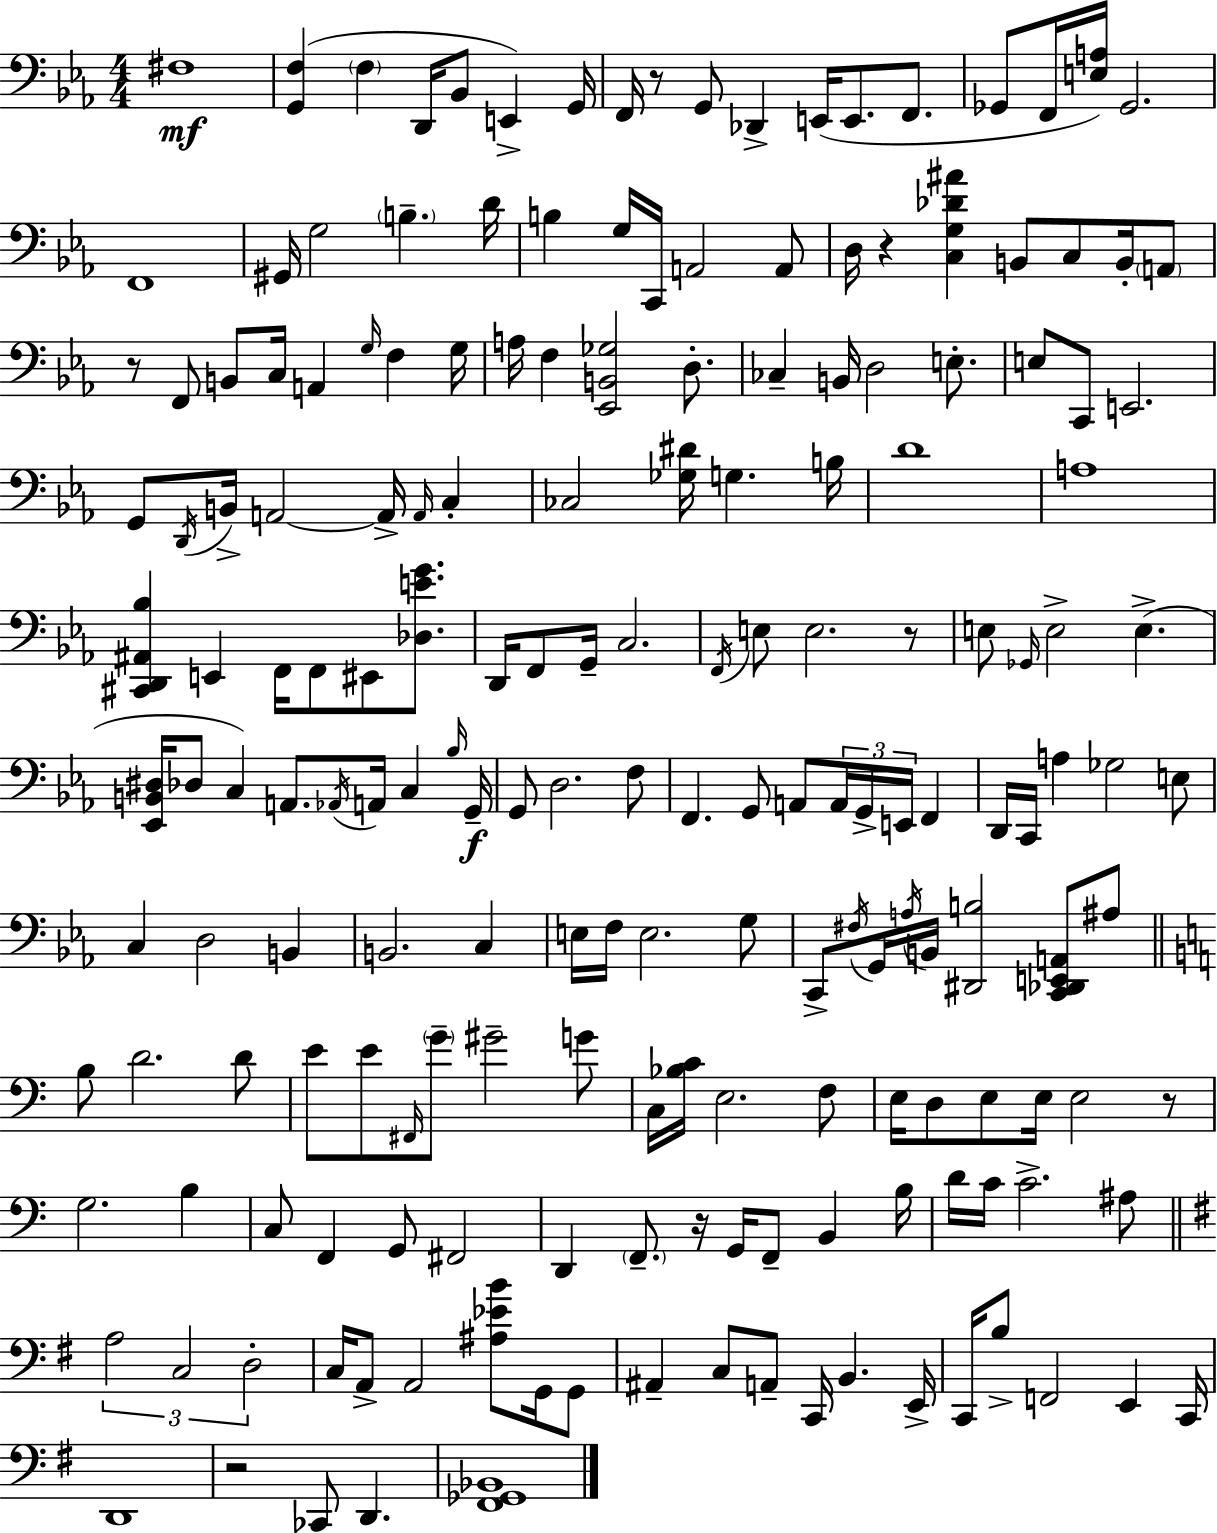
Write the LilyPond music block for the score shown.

{
  \clef bass
  \numericTimeSignature
  \time 4/4
  \key ees \major
  fis1\mf | <g, f>4( \parenthesize f4 d,16 bes,8 e,4->) g,16 | f,16 r8 g,8 des,4-> e,16( e,8. f,8. | ges,8 f,16 <e a>16) ges,2. | \break f,1 | gis,16 g2 \parenthesize b4.-- d'16 | b4 g16 c,16 a,2 a,8 | d16 r4 <c g des' ais'>4 b,8 c8 b,16-. \parenthesize a,8 | \break r8 f,8 b,8 c16 a,4 \grace { g16 } f4 g16 | a16 f4 <ees, b, ges>2 d8.-. | ces4-- b,16 d2 e8.-. | e8 c,8 e,2. | \break g,8 \acciaccatura { d,16 } b,16-> a,2~ a,16-> \grace { a,16 } c4-. | ces2 <ges dis'>16 g4. b16 | d'1 | a1 | \break <cis, d, ais, bes>4 e,4 f,16 f,8 eis,8 <des e' g'>8. | d,16 f,8 g,16-- c2. | \acciaccatura { f,16 } e8 e2. r8 | e8 \grace { ges,16 } e2-> e4.->( | \break <ees, b, dis>16 des8 c4) a,8. \acciaccatura { aes,16 } a,16 c4 \grace { bes16 } g,16--\f | g,8 d2. f8 | f,4. g,8 a,8 \tuplet 3/2 { a,16 g,16-> e,16 } f,4 | d,16 c,16 a4 ges2 e8 | \break c4 d2 b,4 | b,2. c4 | e16 f16 e2. g8 | c,8-> \acciaccatura { fis16 } g,16 \acciaccatura { a16 } b,16 <dis, b>2 <c, des, e, a,>8 ais8 | \break \bar "||" \break \key a \minor b8 d'2. d'8 | e'8 e'8 \grace { fis,16 } \parenthesize g'8-- gis'2-- g'8 | c16 <bes c'>16 e2. f8 | e16 d8 e8 e16 e2 r8 | \break g2. b4 | c8 f,4 g,8 fis,2 | d,4 \parenthesize f,8.-- r16 g,16 f,8-- b,4 b16 | d'16 c'16 c'2.-> ais8 | \break \bar "||" \break \key g \major \tuplet 3/2 { a2 c2 d2-. } | c16 a,8-> a,2 <ais ees' b'>8 g,16 g,8 | ais,4-- c8 a,8-- c,16 b,4. e,16-> | c,16 b8-> f,2 e,4 c,16 | \break d,1 | r2 ces,8 d,4. | <fis, ges, bes,>1 | \bar "|."
}